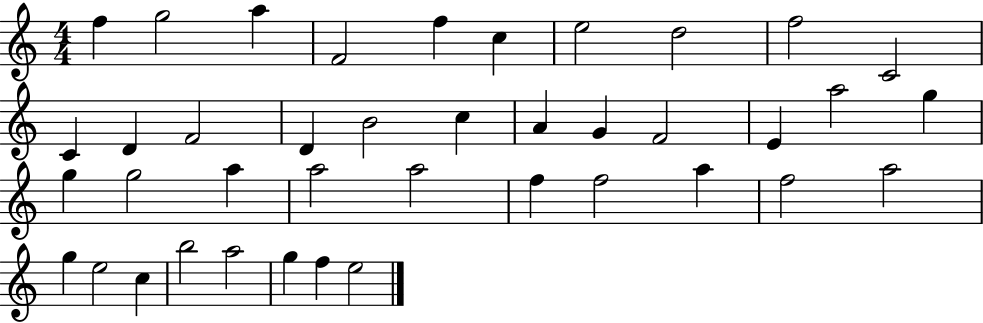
{
  \clef treble
  \numericTimeSignature
  \time 4/4
  \key c \major
  f''4 g''2 a''4 | f'2 f''4 c''4 | e''2 d''2 | f''2 c'2 | \break c'4 d'4 f'2 | d'4 b'2 c''4 | a'4 g'4 f'2 | e'4 a''2 g''4 | \break g''4 g''2 a''4 | a''2 a''2 | f''4 f''2 a''4 | f''2 a''2 | \break g''4 e''2 c''4 | b''2 a''2 | g''4 f''4 e''2 | \bar "|."
}